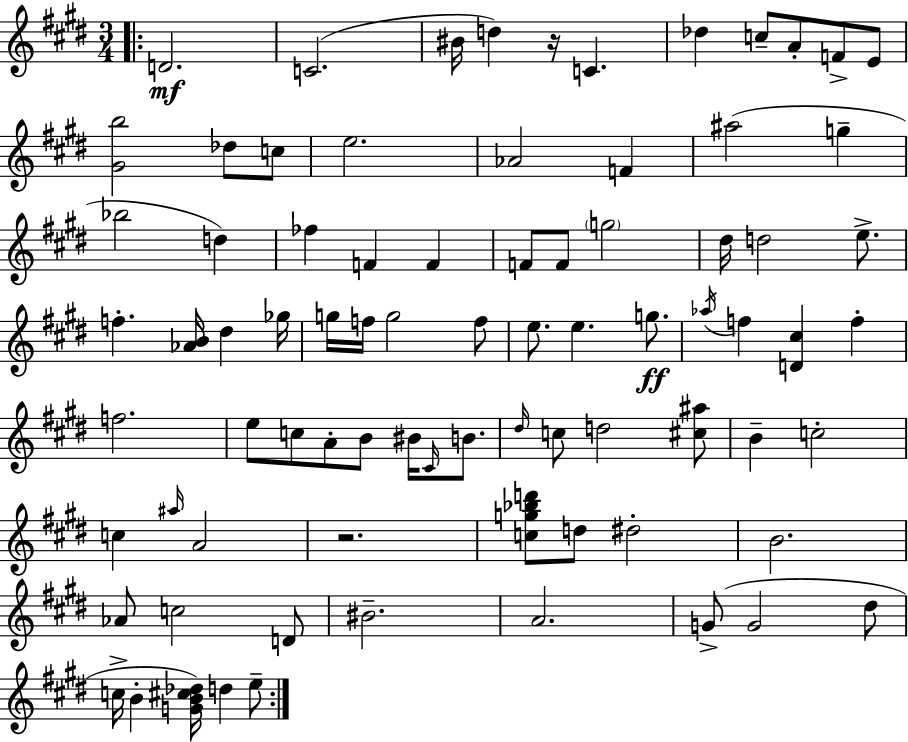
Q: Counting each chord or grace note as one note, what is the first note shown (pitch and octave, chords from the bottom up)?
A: D4